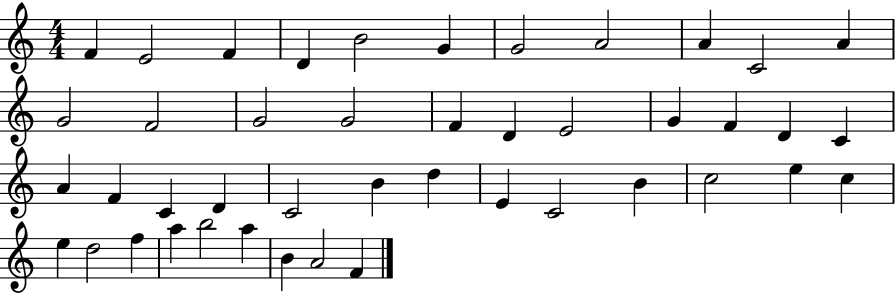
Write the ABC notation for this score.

X:1
T:
M:4/4
L:1/8
K:C
F2 E4 F2 | D2 B4 G2 | G4 A4 | A2 C4 A2 |
G4 F4 | G4 G4 | F2 D2 E4 | G2 F2 D2 C2 |
A2 F2 C2 D2 | C4 B2 d2 | E2 C4 B2 | c4 e2 c2 |
e2 d4 f2 | a2 b4 a2 | B2 A4 F2 |]